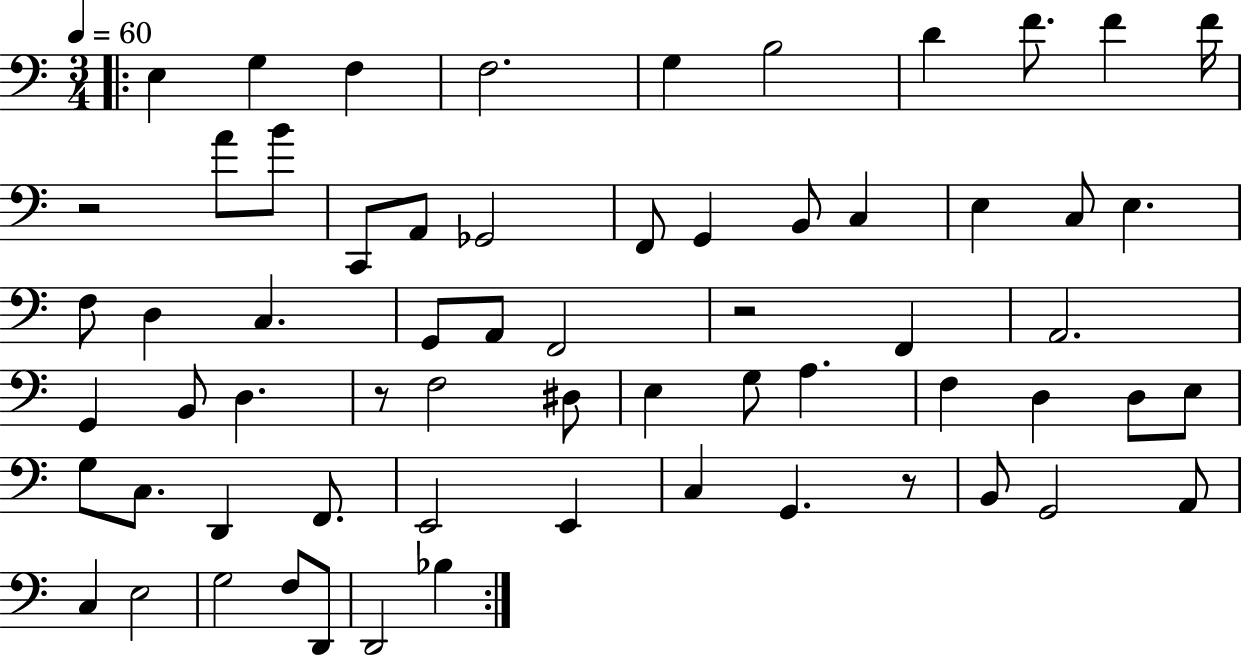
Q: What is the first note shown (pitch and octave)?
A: E3